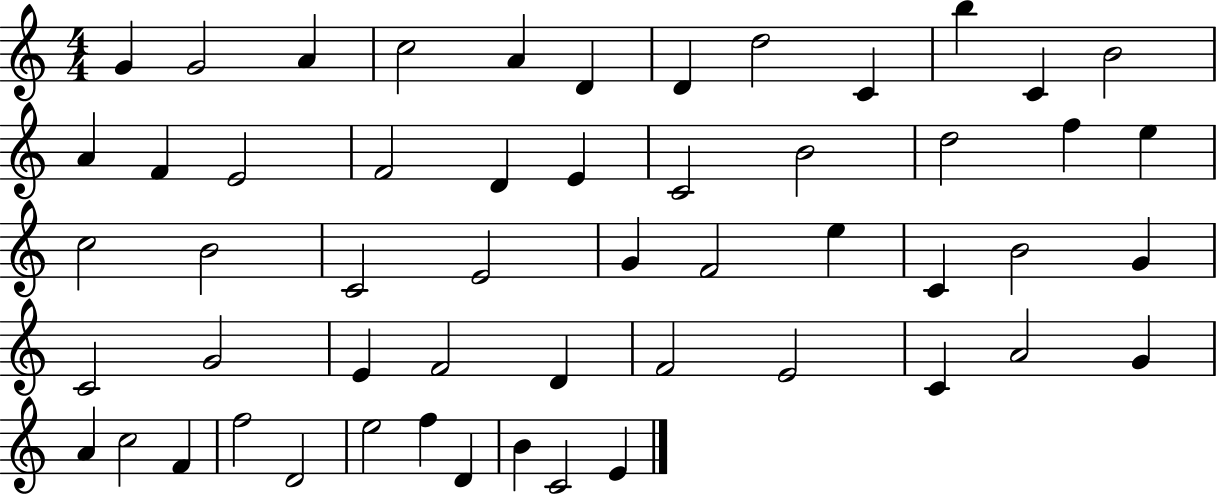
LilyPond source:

{
  \clef treble
  \numericTimeSignature
  \time 4/4
  \key c \major
  g'4 g'2 a'4 | c''2 a'4 d'4 | d'4 d''2 c'4 | b''4 c'4 b'2 | \break a'4 f'4 e'2 | f'2 d'4 e'4 | c'2 b'2 | d''2 f''4 e''4 | \break c''2 b'2 | c'2 e'2 | g'4 f'2 e''4 | c'4 b'2 g'4 | \break c'2 g'2 | e'4 f'2 d'4 | f'2 e'2 | c'4 a'2 g'4 | \break a'4 c''2 f'4 | f''2 d'2 | e''2 f''4 d'4 | b'4 c'2 e'4 | \break \bar "|."
}